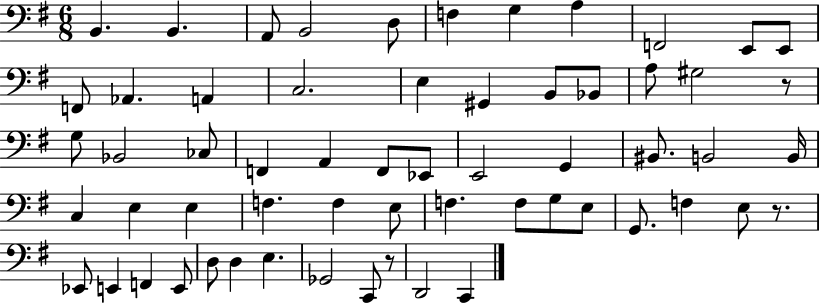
X:1
T:
M:6/8
L:1/8
K:G clef=bass
B,,3 B,,3 | A,, B,,4 D, | =F,2 G,2 A,2 | =F,,4 E,, E,, |
=F,, _A,,3 =A,,2 | C,6 | E,2 ^G,,2 B,, _B,, | A, ^G,4 z |
G, _B,,4 _C, | =F,,2 A,,2 =F,, _E,, | E,,4 G,,2 | ^B,,3/2 =B,,4 =B,,/2 |
C,2 E,2 E,2 | =F,3 =F,2 E, | =F,3 =F, G, E, | G,,3/2 =F,2 E, z3/2 |
_E,, =E,,2 =F,,2 =E,, | D, D,2 E,3 | _G,,4 C,, z | D,,4 C,,2 |]